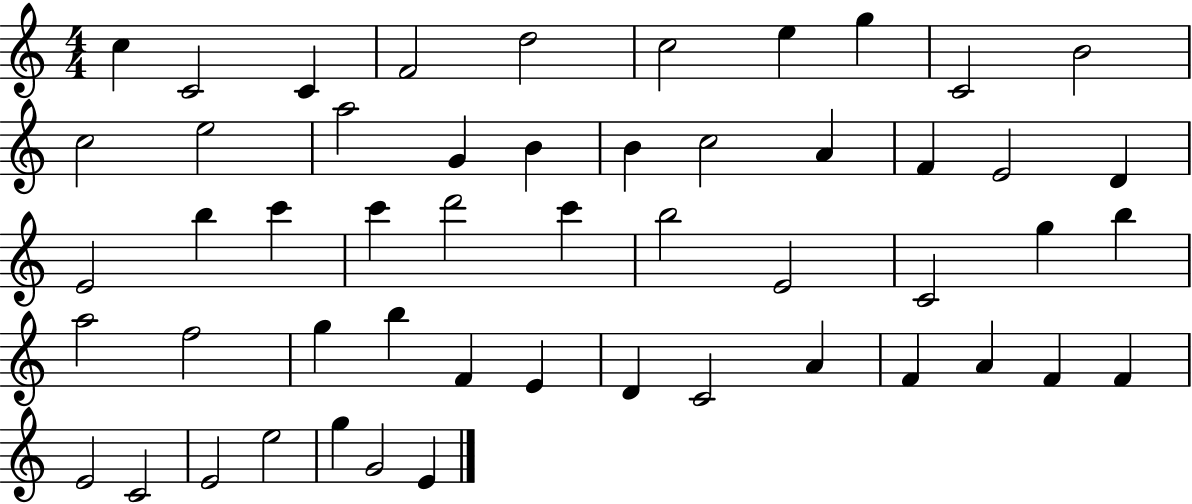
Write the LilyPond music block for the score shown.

{
  \clef treble
  \numericTimeSignature
  \time 4/4
  \key c \major
  c''4 c'2 c'4 | f'2 d''2 | c''2 e''4 g''4 | c'2 b'2 | \break c''2 e''2 | a''2 g'4 b'4 | b'4 c''2 a'4 | f'4 e'2 d'4 | \break e'2 b''4 c'''4 | c'''4 d'''2 c'''4 | b''2 e'2 | c'2 g''4 b''4 | \break a''2 f''2 | g''4 b''4 f'4 e'4 | d'4 c'2 a'4 | f'4 a'4 f'4 f'4 | \break e'2 c'2 | e'2 e''2 | g''4 g'2 e'4 | \bar "|."
}